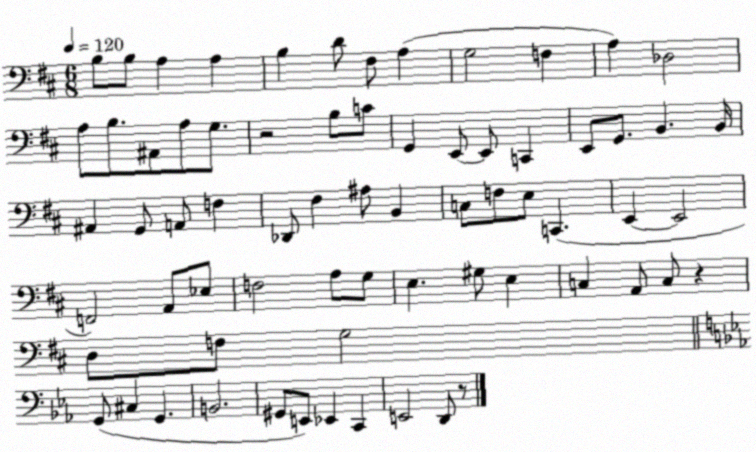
X:1
T:
M:6/8
L:1/8
Q:1/4=120
K:D clef=bass
B, B, A,2 A,2 | B,2 D F, (A,2 | G,4 =F,2 | A,2) _D,4 |
A, B,3/2 ^A,, =A, G,3/2 | z4 B, =C | G,,2 E,,- E,, =C,,2 | E,, G,,3/2 B,,3 B,,/2 |
^A,,2 G,, =A,, =F,2 | _D,, F,2 ^A, B,,2 | =C, =F, E, (=C,,3 | E,,2- E,,4 |
=F,,4) A,, _E, | =F,4 A, G, | E,3 ^G, E,2 | =C,2 A,, =C, z2 |
D, =F, G,4 ||
K:Cm clef=bass
(G,, ^C,2 G,,3 | =B,,6 | ^G,, =E,,) _E,,2 C,,2 | =E,,4 D,, z |]